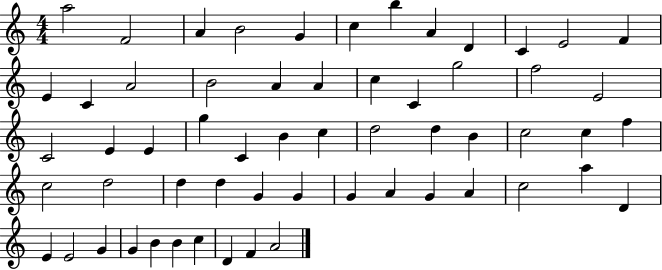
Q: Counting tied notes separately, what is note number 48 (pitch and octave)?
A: A5